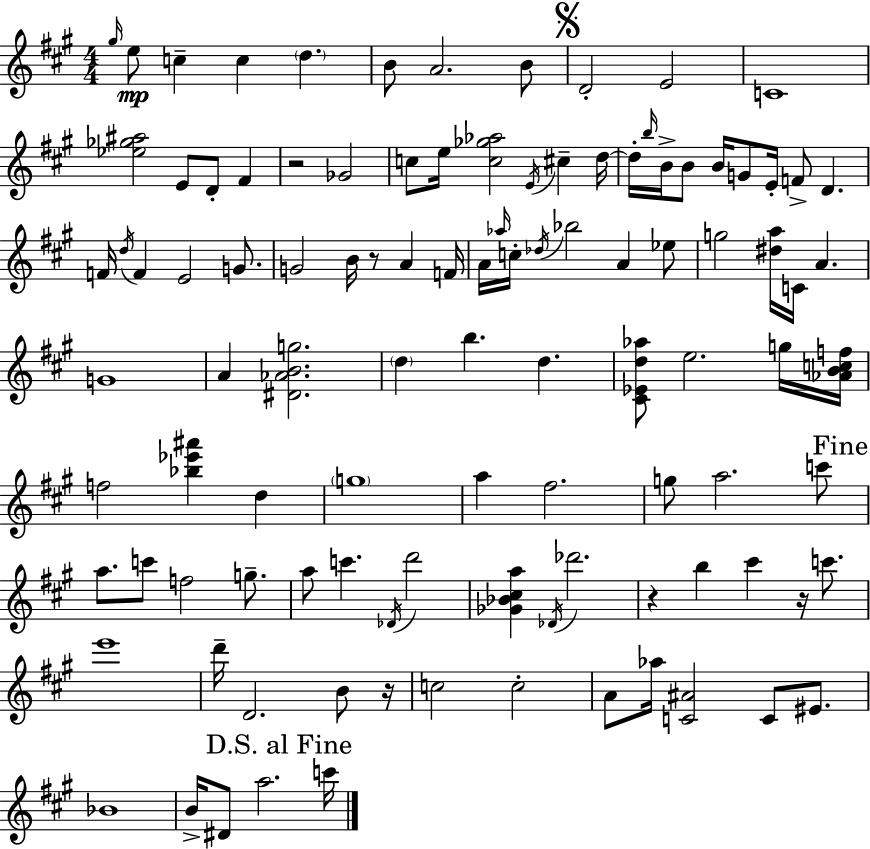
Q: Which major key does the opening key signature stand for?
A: A major